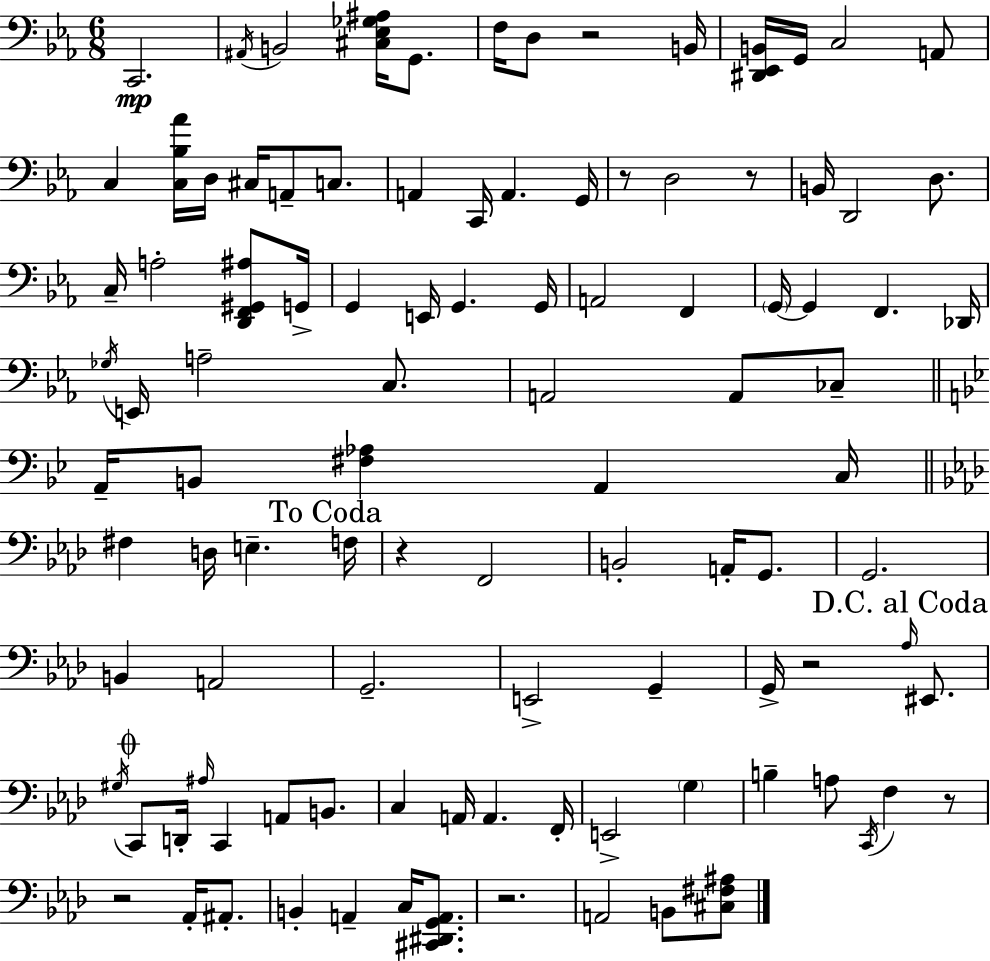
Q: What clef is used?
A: bass